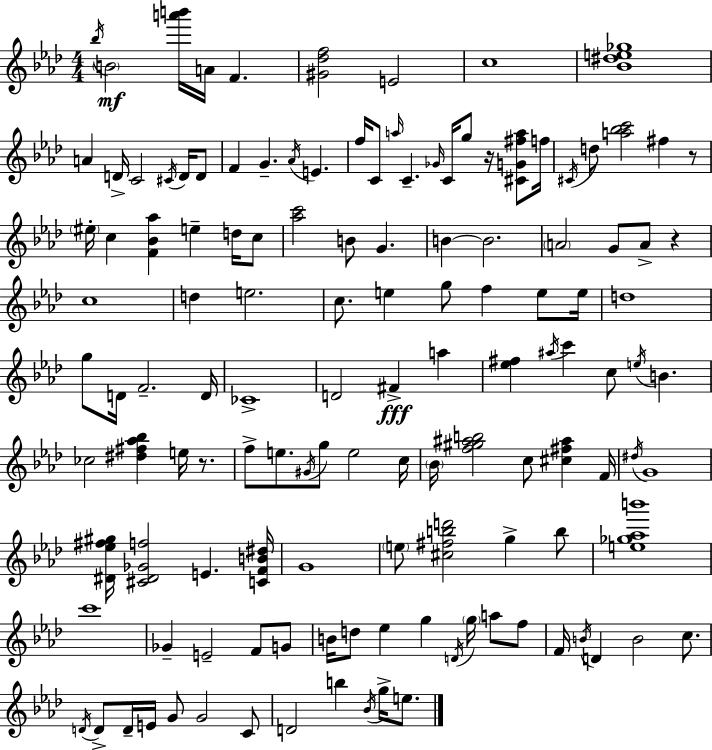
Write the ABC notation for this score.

X:1
T:
M:4/4
L:1/8
K:Ab
{/b/2} !mf!=B4 [=a'=b']/2 =A/2 F3 | [^Gdf]4 =E4 | c8 | [B^d=e_g]8 |
=A2 !accent!=D/2 C4 {/^C/2} =D/2 =D | F2 !tenuto!G3 {/A/2} =E3 | f/2 C {=a/2} !tenuto!C3 {_G/2} C/2 =g z/2 [^C=G^f=a] =f/2 | {/^C/2} =d [=ab=c']4 ^f2 z |
.^e/2 c2 [FBa]2 !tenuto!=e2 =d/2 c | [ac']4 =B G3 | =B2- =B6 | =A4 G !accent!=A z2 |
c8 | =d2 =e6 | c3/2 =e2 g f2 =e =e/2 | =d8 |
g =D/2 !tenuto!F6 =D/2 | !accent!_C8 | =D4 !fff!!accent!^F2 =a2 | [e^f]2 {/^a/2} c'2 c {/=e/2} =B3 |
_c4 [^d^fab]2 =e/2 z3/2 | !accent!f =e3/2 {/^G/2} =g =e4 c/2 | B/2 [f^g^a=b]4 c [^c^f^a]2 =F/2 | {/^d/2} G8 |
[^De^f^g]/2 [^C^D_G=f]4 =E3 [=C=F=B^d]/2 | G8 | =e [^c^f=b=d']4 !accent!g2 =b | [=e_ga=b']8 |
c'8 | !tenuto!_G2 !tenuto!=E4 F =G | =B/2 =d e2 g2 {/=D/2} g/2 =a f | F/2 {/=B/2} =D2 =B4 c3/2 |
{/=D/2} !accent!=D !tenuto!=D/2 =E/2 G G4 C | =D4 =b2 {/_B/2} !accent!g/2 =e3/2 |]